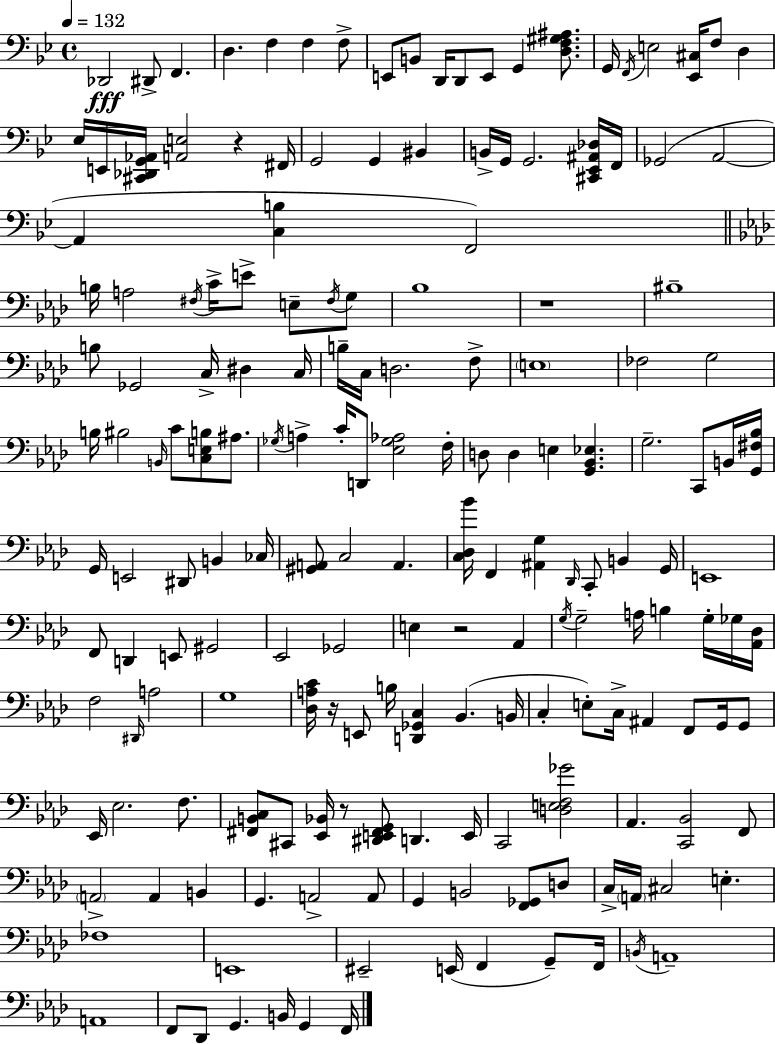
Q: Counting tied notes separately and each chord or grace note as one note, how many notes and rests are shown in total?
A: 177